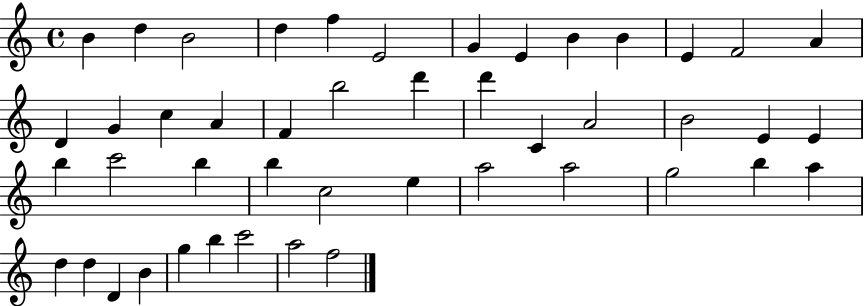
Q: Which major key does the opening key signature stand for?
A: C major